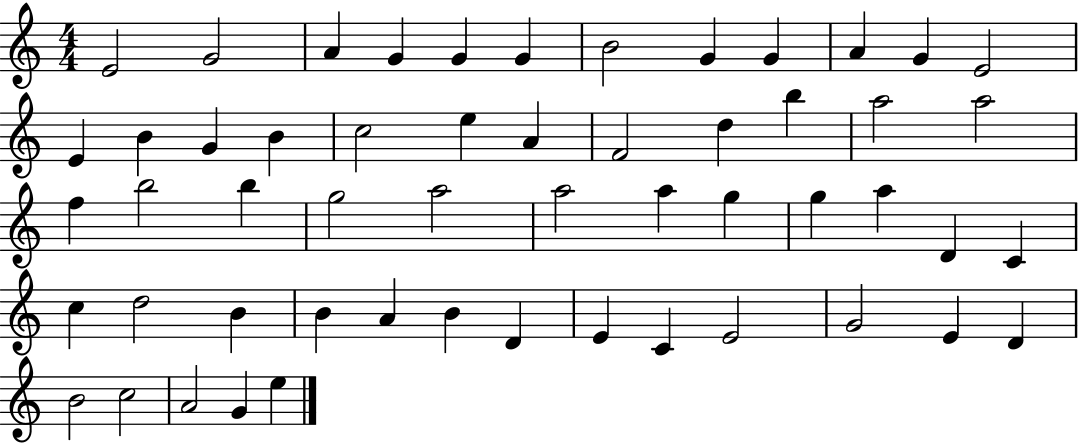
{
  \clef treble
  \numericTimeSignature
  \time 4/4
  \key c \major
  e'2 g'2 | a'4 g'4 g'4 g'4 | b'2 g'4 g'4 | a'4 g'4 e'2 | \break e'4 b'4 g'4 b'4 | c''2 e''4 a'4 | f'2 d''4 b''4 | a''2 a''2 | \break f''4 b''2 b''4 | g''2 a''2 | a''2 a''4 g''4 | g''4 a''4 d'4 c'4 | \break c''4 d''2 b'4 | b'4 a'4 b'4 d'4 | e'4 c'4 e'2 | g'2 e'4 d'4 | \break b'2 c''2 | a'2 g'4 e''4 | \bar "|."
}